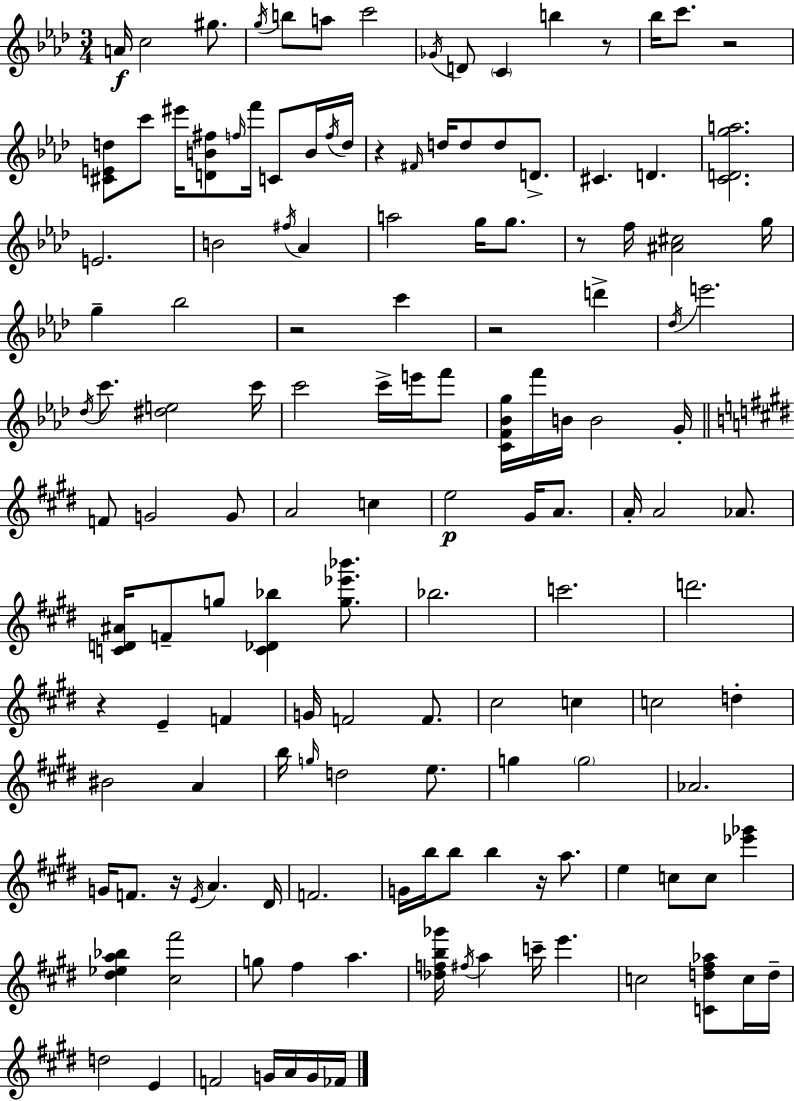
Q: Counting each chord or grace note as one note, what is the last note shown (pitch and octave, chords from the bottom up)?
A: Fb4